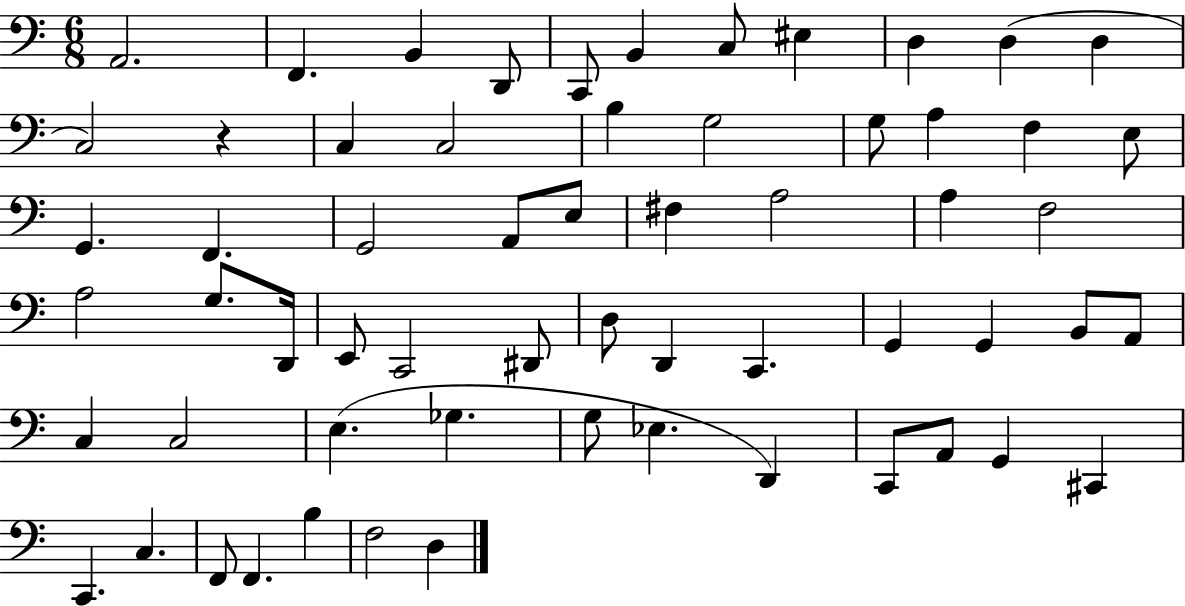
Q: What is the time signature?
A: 6/8